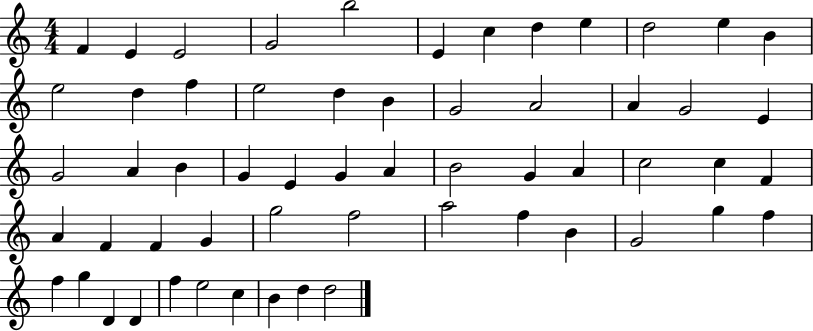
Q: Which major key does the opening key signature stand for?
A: C major